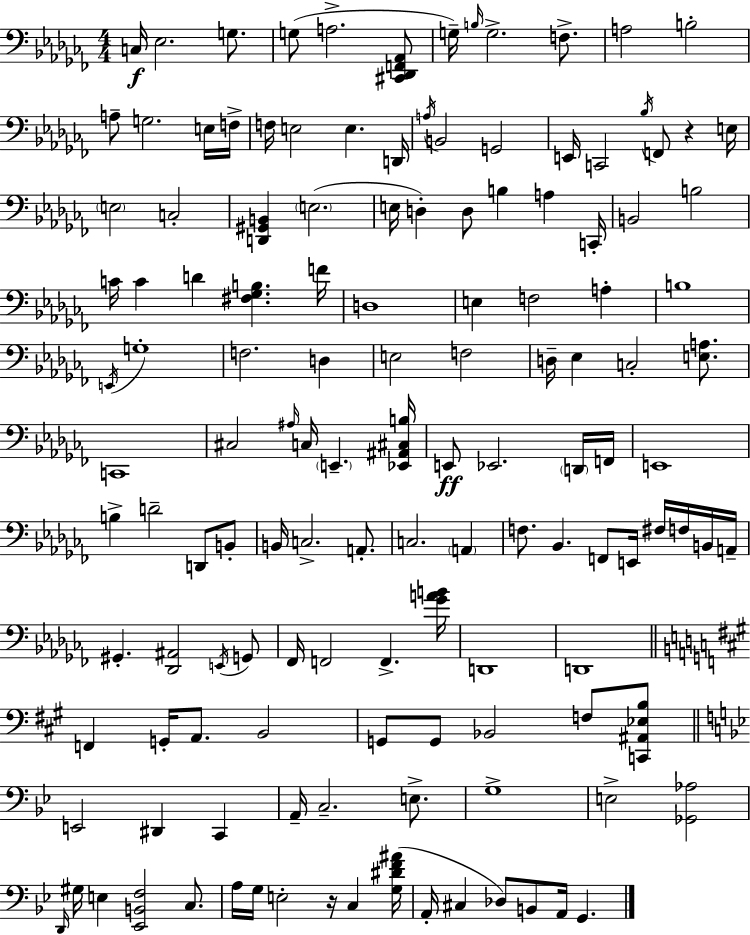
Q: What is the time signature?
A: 4/4